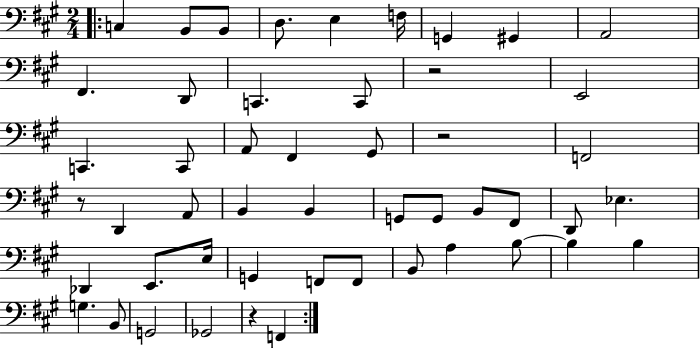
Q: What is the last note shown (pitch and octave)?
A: F2